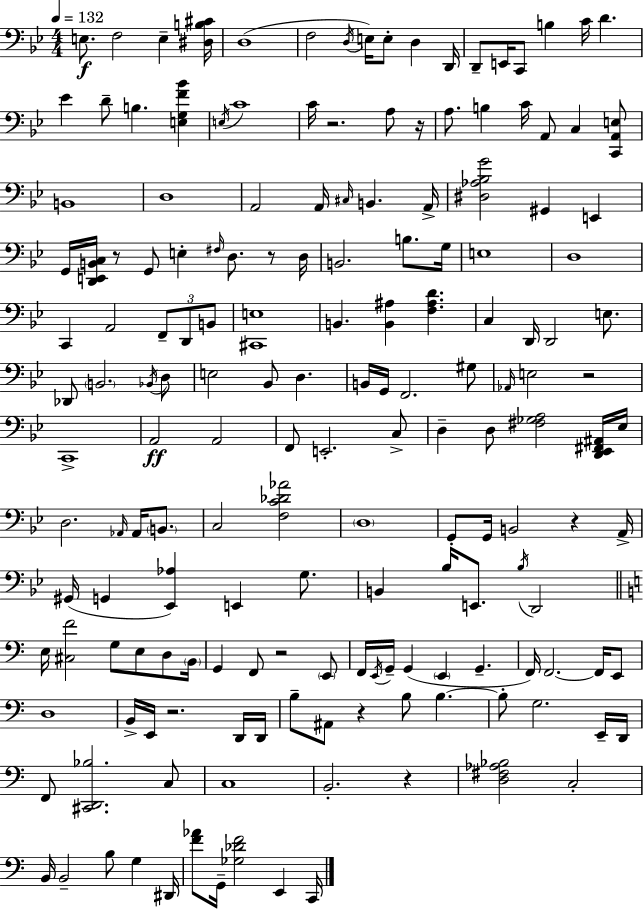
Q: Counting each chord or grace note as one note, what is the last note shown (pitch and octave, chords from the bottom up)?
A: C2